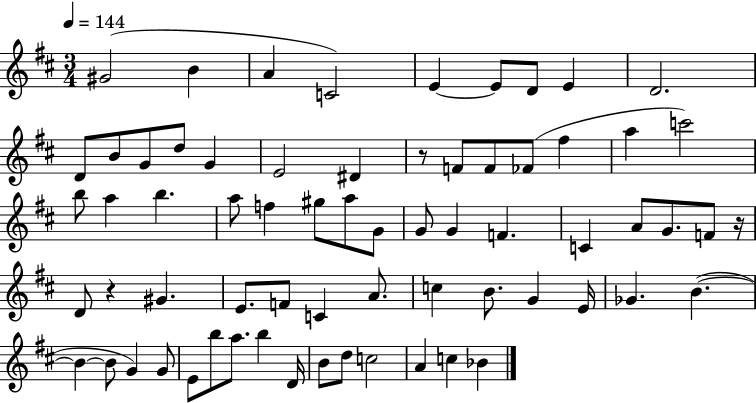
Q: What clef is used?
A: treble